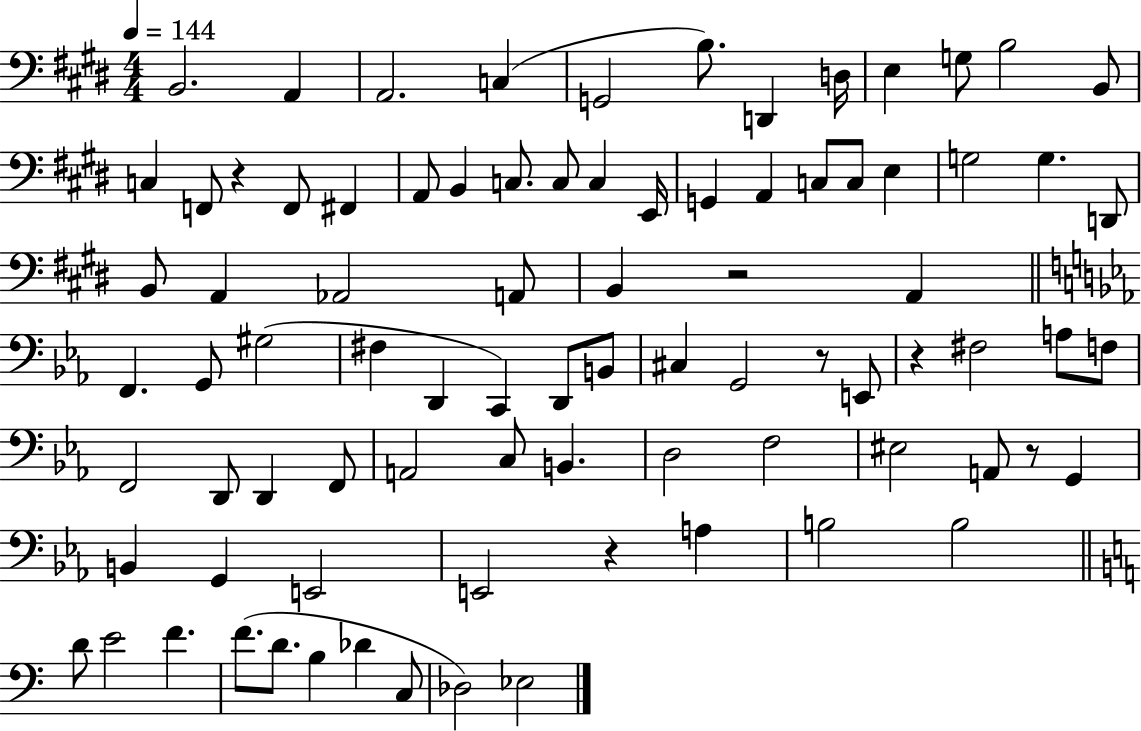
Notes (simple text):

B2/h. A2/q A2/h. C3/q G2/h B3/e. D2/q D3/s E3/q G3/e B3/h B2/e C3/q F2/e R/q F2/e F#2/q A2/e B2/q C3/e. C3/e C3/q E2/s G2/q A2/q C3/e C3/e E3/q G3/h G3/q. D2/e B2/e A2/q Ab2/h A2/e B2/q R/h A2/q F2/q. G2/e G#3/h F#3/q D2/q C2/q D2/e B2/e C#3/q G2/h R/e E2/e R/q F#3/h A3/e F3/e F2/h D2/e D2/q F2/e A2/h C3/e B2/q. D3/h F3/h E#3/h A2/e R/e G2/q B2/q G2/q E2/h E2/h R/q A3/q B3/h B3/h D4/e E4/h F4/q. F4/e. D4/e. B3/q Db4/q C3/e Db3/h Eb3/h